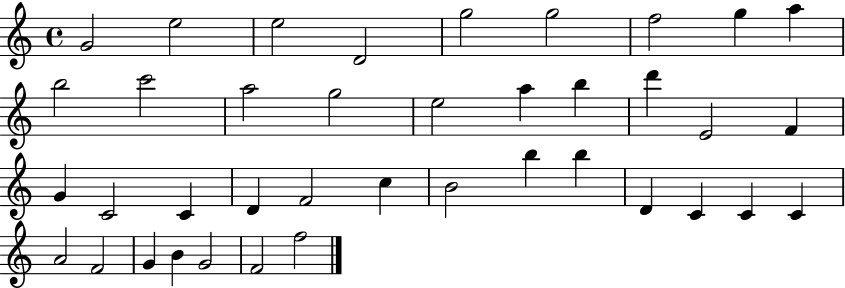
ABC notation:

X:1
T:
M:C
L:1/8
K:C
G4 e4 | e4 D4 | g4 g4 | f4 g2 a2 |
b4 c'4 | a4 g4 | e4 a2 b2 | d'2 E4 F2 |
G2 C4 C2 | D2 F4 c2 | B4 b2 b2 | D2 C2 C2 C2 |
A4 F4 | G2 B2 G4 | F4 f4 |]